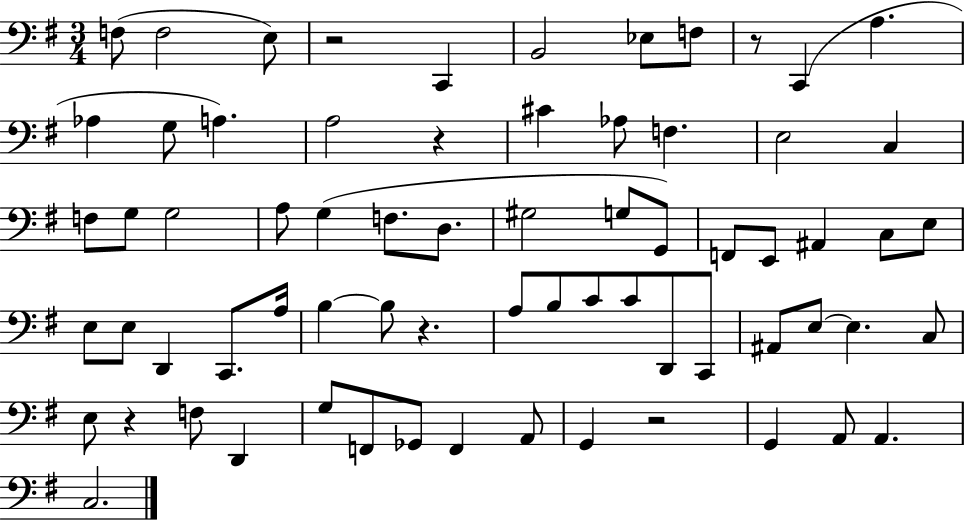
F3/e F3/h E3/e R/h C2/q B2/h Eb3/e F3/e R/e C2/q A3/q. Ab3/q G3/e A3/q. A3/h R/q C#4/q Ab3/e F3/q. E3/h C3/q F3/e G3/e G3/h A3/e G3/q F3/e. D3/e. G#3/h G3/e G2/e F2/e E2/e A#2/q C3/e E3/e E3/e E3/e D2/q C2/e. A3/s B3/q B3/e R/q. A3/e B3/e C4/e C4/e D2/e C2/e A#2/e E3/e E3/q. C3/e E3/e R/q F3/e D2/q G3/e F2/e Gb2/e F2/q A2/e G2/q R/h G2/q A2/e A2/q. C3/h.